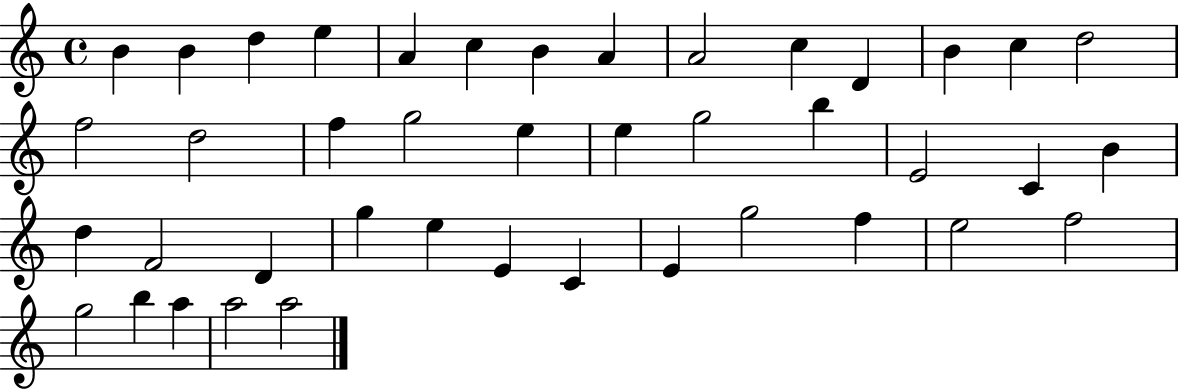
{
  \clef treble
  \time 4/4
  \defaultTimeSignature
  \key c \major
  b'4 b'4 d''4 e''4 | a'4 c''4 b'4 a'4 | a'2 c''4 d'4 | b'4 c''4 d''2 | \break f''2 d''2 | f''4 g''2 e''4 | e''4 g''2 b''4 | e'2 c'4 b'4 | \break d''4 f'2 d'4 | g''4 e''4 e'4 c'4 | e'4 g''2 f''4 | e''2 f''2 | \break g''2 b''4 a''4 | a''2 a''2 | \bar "|."
}